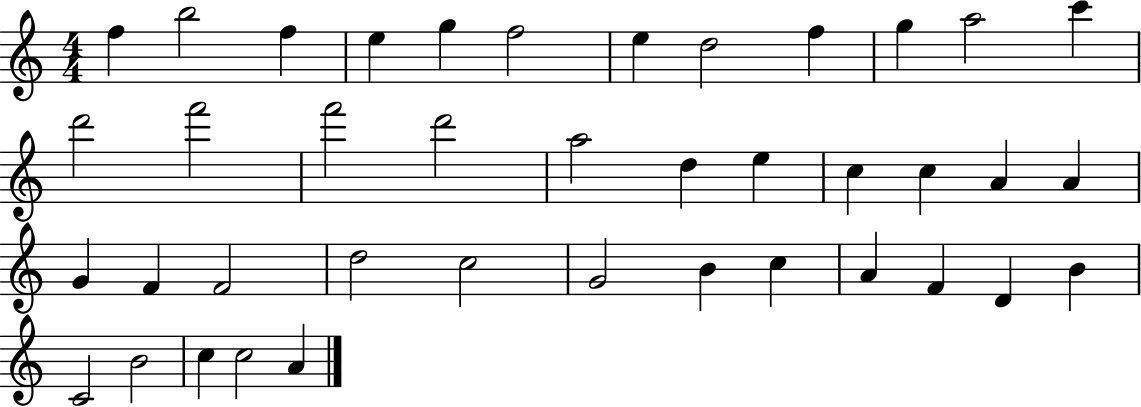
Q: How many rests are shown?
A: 0